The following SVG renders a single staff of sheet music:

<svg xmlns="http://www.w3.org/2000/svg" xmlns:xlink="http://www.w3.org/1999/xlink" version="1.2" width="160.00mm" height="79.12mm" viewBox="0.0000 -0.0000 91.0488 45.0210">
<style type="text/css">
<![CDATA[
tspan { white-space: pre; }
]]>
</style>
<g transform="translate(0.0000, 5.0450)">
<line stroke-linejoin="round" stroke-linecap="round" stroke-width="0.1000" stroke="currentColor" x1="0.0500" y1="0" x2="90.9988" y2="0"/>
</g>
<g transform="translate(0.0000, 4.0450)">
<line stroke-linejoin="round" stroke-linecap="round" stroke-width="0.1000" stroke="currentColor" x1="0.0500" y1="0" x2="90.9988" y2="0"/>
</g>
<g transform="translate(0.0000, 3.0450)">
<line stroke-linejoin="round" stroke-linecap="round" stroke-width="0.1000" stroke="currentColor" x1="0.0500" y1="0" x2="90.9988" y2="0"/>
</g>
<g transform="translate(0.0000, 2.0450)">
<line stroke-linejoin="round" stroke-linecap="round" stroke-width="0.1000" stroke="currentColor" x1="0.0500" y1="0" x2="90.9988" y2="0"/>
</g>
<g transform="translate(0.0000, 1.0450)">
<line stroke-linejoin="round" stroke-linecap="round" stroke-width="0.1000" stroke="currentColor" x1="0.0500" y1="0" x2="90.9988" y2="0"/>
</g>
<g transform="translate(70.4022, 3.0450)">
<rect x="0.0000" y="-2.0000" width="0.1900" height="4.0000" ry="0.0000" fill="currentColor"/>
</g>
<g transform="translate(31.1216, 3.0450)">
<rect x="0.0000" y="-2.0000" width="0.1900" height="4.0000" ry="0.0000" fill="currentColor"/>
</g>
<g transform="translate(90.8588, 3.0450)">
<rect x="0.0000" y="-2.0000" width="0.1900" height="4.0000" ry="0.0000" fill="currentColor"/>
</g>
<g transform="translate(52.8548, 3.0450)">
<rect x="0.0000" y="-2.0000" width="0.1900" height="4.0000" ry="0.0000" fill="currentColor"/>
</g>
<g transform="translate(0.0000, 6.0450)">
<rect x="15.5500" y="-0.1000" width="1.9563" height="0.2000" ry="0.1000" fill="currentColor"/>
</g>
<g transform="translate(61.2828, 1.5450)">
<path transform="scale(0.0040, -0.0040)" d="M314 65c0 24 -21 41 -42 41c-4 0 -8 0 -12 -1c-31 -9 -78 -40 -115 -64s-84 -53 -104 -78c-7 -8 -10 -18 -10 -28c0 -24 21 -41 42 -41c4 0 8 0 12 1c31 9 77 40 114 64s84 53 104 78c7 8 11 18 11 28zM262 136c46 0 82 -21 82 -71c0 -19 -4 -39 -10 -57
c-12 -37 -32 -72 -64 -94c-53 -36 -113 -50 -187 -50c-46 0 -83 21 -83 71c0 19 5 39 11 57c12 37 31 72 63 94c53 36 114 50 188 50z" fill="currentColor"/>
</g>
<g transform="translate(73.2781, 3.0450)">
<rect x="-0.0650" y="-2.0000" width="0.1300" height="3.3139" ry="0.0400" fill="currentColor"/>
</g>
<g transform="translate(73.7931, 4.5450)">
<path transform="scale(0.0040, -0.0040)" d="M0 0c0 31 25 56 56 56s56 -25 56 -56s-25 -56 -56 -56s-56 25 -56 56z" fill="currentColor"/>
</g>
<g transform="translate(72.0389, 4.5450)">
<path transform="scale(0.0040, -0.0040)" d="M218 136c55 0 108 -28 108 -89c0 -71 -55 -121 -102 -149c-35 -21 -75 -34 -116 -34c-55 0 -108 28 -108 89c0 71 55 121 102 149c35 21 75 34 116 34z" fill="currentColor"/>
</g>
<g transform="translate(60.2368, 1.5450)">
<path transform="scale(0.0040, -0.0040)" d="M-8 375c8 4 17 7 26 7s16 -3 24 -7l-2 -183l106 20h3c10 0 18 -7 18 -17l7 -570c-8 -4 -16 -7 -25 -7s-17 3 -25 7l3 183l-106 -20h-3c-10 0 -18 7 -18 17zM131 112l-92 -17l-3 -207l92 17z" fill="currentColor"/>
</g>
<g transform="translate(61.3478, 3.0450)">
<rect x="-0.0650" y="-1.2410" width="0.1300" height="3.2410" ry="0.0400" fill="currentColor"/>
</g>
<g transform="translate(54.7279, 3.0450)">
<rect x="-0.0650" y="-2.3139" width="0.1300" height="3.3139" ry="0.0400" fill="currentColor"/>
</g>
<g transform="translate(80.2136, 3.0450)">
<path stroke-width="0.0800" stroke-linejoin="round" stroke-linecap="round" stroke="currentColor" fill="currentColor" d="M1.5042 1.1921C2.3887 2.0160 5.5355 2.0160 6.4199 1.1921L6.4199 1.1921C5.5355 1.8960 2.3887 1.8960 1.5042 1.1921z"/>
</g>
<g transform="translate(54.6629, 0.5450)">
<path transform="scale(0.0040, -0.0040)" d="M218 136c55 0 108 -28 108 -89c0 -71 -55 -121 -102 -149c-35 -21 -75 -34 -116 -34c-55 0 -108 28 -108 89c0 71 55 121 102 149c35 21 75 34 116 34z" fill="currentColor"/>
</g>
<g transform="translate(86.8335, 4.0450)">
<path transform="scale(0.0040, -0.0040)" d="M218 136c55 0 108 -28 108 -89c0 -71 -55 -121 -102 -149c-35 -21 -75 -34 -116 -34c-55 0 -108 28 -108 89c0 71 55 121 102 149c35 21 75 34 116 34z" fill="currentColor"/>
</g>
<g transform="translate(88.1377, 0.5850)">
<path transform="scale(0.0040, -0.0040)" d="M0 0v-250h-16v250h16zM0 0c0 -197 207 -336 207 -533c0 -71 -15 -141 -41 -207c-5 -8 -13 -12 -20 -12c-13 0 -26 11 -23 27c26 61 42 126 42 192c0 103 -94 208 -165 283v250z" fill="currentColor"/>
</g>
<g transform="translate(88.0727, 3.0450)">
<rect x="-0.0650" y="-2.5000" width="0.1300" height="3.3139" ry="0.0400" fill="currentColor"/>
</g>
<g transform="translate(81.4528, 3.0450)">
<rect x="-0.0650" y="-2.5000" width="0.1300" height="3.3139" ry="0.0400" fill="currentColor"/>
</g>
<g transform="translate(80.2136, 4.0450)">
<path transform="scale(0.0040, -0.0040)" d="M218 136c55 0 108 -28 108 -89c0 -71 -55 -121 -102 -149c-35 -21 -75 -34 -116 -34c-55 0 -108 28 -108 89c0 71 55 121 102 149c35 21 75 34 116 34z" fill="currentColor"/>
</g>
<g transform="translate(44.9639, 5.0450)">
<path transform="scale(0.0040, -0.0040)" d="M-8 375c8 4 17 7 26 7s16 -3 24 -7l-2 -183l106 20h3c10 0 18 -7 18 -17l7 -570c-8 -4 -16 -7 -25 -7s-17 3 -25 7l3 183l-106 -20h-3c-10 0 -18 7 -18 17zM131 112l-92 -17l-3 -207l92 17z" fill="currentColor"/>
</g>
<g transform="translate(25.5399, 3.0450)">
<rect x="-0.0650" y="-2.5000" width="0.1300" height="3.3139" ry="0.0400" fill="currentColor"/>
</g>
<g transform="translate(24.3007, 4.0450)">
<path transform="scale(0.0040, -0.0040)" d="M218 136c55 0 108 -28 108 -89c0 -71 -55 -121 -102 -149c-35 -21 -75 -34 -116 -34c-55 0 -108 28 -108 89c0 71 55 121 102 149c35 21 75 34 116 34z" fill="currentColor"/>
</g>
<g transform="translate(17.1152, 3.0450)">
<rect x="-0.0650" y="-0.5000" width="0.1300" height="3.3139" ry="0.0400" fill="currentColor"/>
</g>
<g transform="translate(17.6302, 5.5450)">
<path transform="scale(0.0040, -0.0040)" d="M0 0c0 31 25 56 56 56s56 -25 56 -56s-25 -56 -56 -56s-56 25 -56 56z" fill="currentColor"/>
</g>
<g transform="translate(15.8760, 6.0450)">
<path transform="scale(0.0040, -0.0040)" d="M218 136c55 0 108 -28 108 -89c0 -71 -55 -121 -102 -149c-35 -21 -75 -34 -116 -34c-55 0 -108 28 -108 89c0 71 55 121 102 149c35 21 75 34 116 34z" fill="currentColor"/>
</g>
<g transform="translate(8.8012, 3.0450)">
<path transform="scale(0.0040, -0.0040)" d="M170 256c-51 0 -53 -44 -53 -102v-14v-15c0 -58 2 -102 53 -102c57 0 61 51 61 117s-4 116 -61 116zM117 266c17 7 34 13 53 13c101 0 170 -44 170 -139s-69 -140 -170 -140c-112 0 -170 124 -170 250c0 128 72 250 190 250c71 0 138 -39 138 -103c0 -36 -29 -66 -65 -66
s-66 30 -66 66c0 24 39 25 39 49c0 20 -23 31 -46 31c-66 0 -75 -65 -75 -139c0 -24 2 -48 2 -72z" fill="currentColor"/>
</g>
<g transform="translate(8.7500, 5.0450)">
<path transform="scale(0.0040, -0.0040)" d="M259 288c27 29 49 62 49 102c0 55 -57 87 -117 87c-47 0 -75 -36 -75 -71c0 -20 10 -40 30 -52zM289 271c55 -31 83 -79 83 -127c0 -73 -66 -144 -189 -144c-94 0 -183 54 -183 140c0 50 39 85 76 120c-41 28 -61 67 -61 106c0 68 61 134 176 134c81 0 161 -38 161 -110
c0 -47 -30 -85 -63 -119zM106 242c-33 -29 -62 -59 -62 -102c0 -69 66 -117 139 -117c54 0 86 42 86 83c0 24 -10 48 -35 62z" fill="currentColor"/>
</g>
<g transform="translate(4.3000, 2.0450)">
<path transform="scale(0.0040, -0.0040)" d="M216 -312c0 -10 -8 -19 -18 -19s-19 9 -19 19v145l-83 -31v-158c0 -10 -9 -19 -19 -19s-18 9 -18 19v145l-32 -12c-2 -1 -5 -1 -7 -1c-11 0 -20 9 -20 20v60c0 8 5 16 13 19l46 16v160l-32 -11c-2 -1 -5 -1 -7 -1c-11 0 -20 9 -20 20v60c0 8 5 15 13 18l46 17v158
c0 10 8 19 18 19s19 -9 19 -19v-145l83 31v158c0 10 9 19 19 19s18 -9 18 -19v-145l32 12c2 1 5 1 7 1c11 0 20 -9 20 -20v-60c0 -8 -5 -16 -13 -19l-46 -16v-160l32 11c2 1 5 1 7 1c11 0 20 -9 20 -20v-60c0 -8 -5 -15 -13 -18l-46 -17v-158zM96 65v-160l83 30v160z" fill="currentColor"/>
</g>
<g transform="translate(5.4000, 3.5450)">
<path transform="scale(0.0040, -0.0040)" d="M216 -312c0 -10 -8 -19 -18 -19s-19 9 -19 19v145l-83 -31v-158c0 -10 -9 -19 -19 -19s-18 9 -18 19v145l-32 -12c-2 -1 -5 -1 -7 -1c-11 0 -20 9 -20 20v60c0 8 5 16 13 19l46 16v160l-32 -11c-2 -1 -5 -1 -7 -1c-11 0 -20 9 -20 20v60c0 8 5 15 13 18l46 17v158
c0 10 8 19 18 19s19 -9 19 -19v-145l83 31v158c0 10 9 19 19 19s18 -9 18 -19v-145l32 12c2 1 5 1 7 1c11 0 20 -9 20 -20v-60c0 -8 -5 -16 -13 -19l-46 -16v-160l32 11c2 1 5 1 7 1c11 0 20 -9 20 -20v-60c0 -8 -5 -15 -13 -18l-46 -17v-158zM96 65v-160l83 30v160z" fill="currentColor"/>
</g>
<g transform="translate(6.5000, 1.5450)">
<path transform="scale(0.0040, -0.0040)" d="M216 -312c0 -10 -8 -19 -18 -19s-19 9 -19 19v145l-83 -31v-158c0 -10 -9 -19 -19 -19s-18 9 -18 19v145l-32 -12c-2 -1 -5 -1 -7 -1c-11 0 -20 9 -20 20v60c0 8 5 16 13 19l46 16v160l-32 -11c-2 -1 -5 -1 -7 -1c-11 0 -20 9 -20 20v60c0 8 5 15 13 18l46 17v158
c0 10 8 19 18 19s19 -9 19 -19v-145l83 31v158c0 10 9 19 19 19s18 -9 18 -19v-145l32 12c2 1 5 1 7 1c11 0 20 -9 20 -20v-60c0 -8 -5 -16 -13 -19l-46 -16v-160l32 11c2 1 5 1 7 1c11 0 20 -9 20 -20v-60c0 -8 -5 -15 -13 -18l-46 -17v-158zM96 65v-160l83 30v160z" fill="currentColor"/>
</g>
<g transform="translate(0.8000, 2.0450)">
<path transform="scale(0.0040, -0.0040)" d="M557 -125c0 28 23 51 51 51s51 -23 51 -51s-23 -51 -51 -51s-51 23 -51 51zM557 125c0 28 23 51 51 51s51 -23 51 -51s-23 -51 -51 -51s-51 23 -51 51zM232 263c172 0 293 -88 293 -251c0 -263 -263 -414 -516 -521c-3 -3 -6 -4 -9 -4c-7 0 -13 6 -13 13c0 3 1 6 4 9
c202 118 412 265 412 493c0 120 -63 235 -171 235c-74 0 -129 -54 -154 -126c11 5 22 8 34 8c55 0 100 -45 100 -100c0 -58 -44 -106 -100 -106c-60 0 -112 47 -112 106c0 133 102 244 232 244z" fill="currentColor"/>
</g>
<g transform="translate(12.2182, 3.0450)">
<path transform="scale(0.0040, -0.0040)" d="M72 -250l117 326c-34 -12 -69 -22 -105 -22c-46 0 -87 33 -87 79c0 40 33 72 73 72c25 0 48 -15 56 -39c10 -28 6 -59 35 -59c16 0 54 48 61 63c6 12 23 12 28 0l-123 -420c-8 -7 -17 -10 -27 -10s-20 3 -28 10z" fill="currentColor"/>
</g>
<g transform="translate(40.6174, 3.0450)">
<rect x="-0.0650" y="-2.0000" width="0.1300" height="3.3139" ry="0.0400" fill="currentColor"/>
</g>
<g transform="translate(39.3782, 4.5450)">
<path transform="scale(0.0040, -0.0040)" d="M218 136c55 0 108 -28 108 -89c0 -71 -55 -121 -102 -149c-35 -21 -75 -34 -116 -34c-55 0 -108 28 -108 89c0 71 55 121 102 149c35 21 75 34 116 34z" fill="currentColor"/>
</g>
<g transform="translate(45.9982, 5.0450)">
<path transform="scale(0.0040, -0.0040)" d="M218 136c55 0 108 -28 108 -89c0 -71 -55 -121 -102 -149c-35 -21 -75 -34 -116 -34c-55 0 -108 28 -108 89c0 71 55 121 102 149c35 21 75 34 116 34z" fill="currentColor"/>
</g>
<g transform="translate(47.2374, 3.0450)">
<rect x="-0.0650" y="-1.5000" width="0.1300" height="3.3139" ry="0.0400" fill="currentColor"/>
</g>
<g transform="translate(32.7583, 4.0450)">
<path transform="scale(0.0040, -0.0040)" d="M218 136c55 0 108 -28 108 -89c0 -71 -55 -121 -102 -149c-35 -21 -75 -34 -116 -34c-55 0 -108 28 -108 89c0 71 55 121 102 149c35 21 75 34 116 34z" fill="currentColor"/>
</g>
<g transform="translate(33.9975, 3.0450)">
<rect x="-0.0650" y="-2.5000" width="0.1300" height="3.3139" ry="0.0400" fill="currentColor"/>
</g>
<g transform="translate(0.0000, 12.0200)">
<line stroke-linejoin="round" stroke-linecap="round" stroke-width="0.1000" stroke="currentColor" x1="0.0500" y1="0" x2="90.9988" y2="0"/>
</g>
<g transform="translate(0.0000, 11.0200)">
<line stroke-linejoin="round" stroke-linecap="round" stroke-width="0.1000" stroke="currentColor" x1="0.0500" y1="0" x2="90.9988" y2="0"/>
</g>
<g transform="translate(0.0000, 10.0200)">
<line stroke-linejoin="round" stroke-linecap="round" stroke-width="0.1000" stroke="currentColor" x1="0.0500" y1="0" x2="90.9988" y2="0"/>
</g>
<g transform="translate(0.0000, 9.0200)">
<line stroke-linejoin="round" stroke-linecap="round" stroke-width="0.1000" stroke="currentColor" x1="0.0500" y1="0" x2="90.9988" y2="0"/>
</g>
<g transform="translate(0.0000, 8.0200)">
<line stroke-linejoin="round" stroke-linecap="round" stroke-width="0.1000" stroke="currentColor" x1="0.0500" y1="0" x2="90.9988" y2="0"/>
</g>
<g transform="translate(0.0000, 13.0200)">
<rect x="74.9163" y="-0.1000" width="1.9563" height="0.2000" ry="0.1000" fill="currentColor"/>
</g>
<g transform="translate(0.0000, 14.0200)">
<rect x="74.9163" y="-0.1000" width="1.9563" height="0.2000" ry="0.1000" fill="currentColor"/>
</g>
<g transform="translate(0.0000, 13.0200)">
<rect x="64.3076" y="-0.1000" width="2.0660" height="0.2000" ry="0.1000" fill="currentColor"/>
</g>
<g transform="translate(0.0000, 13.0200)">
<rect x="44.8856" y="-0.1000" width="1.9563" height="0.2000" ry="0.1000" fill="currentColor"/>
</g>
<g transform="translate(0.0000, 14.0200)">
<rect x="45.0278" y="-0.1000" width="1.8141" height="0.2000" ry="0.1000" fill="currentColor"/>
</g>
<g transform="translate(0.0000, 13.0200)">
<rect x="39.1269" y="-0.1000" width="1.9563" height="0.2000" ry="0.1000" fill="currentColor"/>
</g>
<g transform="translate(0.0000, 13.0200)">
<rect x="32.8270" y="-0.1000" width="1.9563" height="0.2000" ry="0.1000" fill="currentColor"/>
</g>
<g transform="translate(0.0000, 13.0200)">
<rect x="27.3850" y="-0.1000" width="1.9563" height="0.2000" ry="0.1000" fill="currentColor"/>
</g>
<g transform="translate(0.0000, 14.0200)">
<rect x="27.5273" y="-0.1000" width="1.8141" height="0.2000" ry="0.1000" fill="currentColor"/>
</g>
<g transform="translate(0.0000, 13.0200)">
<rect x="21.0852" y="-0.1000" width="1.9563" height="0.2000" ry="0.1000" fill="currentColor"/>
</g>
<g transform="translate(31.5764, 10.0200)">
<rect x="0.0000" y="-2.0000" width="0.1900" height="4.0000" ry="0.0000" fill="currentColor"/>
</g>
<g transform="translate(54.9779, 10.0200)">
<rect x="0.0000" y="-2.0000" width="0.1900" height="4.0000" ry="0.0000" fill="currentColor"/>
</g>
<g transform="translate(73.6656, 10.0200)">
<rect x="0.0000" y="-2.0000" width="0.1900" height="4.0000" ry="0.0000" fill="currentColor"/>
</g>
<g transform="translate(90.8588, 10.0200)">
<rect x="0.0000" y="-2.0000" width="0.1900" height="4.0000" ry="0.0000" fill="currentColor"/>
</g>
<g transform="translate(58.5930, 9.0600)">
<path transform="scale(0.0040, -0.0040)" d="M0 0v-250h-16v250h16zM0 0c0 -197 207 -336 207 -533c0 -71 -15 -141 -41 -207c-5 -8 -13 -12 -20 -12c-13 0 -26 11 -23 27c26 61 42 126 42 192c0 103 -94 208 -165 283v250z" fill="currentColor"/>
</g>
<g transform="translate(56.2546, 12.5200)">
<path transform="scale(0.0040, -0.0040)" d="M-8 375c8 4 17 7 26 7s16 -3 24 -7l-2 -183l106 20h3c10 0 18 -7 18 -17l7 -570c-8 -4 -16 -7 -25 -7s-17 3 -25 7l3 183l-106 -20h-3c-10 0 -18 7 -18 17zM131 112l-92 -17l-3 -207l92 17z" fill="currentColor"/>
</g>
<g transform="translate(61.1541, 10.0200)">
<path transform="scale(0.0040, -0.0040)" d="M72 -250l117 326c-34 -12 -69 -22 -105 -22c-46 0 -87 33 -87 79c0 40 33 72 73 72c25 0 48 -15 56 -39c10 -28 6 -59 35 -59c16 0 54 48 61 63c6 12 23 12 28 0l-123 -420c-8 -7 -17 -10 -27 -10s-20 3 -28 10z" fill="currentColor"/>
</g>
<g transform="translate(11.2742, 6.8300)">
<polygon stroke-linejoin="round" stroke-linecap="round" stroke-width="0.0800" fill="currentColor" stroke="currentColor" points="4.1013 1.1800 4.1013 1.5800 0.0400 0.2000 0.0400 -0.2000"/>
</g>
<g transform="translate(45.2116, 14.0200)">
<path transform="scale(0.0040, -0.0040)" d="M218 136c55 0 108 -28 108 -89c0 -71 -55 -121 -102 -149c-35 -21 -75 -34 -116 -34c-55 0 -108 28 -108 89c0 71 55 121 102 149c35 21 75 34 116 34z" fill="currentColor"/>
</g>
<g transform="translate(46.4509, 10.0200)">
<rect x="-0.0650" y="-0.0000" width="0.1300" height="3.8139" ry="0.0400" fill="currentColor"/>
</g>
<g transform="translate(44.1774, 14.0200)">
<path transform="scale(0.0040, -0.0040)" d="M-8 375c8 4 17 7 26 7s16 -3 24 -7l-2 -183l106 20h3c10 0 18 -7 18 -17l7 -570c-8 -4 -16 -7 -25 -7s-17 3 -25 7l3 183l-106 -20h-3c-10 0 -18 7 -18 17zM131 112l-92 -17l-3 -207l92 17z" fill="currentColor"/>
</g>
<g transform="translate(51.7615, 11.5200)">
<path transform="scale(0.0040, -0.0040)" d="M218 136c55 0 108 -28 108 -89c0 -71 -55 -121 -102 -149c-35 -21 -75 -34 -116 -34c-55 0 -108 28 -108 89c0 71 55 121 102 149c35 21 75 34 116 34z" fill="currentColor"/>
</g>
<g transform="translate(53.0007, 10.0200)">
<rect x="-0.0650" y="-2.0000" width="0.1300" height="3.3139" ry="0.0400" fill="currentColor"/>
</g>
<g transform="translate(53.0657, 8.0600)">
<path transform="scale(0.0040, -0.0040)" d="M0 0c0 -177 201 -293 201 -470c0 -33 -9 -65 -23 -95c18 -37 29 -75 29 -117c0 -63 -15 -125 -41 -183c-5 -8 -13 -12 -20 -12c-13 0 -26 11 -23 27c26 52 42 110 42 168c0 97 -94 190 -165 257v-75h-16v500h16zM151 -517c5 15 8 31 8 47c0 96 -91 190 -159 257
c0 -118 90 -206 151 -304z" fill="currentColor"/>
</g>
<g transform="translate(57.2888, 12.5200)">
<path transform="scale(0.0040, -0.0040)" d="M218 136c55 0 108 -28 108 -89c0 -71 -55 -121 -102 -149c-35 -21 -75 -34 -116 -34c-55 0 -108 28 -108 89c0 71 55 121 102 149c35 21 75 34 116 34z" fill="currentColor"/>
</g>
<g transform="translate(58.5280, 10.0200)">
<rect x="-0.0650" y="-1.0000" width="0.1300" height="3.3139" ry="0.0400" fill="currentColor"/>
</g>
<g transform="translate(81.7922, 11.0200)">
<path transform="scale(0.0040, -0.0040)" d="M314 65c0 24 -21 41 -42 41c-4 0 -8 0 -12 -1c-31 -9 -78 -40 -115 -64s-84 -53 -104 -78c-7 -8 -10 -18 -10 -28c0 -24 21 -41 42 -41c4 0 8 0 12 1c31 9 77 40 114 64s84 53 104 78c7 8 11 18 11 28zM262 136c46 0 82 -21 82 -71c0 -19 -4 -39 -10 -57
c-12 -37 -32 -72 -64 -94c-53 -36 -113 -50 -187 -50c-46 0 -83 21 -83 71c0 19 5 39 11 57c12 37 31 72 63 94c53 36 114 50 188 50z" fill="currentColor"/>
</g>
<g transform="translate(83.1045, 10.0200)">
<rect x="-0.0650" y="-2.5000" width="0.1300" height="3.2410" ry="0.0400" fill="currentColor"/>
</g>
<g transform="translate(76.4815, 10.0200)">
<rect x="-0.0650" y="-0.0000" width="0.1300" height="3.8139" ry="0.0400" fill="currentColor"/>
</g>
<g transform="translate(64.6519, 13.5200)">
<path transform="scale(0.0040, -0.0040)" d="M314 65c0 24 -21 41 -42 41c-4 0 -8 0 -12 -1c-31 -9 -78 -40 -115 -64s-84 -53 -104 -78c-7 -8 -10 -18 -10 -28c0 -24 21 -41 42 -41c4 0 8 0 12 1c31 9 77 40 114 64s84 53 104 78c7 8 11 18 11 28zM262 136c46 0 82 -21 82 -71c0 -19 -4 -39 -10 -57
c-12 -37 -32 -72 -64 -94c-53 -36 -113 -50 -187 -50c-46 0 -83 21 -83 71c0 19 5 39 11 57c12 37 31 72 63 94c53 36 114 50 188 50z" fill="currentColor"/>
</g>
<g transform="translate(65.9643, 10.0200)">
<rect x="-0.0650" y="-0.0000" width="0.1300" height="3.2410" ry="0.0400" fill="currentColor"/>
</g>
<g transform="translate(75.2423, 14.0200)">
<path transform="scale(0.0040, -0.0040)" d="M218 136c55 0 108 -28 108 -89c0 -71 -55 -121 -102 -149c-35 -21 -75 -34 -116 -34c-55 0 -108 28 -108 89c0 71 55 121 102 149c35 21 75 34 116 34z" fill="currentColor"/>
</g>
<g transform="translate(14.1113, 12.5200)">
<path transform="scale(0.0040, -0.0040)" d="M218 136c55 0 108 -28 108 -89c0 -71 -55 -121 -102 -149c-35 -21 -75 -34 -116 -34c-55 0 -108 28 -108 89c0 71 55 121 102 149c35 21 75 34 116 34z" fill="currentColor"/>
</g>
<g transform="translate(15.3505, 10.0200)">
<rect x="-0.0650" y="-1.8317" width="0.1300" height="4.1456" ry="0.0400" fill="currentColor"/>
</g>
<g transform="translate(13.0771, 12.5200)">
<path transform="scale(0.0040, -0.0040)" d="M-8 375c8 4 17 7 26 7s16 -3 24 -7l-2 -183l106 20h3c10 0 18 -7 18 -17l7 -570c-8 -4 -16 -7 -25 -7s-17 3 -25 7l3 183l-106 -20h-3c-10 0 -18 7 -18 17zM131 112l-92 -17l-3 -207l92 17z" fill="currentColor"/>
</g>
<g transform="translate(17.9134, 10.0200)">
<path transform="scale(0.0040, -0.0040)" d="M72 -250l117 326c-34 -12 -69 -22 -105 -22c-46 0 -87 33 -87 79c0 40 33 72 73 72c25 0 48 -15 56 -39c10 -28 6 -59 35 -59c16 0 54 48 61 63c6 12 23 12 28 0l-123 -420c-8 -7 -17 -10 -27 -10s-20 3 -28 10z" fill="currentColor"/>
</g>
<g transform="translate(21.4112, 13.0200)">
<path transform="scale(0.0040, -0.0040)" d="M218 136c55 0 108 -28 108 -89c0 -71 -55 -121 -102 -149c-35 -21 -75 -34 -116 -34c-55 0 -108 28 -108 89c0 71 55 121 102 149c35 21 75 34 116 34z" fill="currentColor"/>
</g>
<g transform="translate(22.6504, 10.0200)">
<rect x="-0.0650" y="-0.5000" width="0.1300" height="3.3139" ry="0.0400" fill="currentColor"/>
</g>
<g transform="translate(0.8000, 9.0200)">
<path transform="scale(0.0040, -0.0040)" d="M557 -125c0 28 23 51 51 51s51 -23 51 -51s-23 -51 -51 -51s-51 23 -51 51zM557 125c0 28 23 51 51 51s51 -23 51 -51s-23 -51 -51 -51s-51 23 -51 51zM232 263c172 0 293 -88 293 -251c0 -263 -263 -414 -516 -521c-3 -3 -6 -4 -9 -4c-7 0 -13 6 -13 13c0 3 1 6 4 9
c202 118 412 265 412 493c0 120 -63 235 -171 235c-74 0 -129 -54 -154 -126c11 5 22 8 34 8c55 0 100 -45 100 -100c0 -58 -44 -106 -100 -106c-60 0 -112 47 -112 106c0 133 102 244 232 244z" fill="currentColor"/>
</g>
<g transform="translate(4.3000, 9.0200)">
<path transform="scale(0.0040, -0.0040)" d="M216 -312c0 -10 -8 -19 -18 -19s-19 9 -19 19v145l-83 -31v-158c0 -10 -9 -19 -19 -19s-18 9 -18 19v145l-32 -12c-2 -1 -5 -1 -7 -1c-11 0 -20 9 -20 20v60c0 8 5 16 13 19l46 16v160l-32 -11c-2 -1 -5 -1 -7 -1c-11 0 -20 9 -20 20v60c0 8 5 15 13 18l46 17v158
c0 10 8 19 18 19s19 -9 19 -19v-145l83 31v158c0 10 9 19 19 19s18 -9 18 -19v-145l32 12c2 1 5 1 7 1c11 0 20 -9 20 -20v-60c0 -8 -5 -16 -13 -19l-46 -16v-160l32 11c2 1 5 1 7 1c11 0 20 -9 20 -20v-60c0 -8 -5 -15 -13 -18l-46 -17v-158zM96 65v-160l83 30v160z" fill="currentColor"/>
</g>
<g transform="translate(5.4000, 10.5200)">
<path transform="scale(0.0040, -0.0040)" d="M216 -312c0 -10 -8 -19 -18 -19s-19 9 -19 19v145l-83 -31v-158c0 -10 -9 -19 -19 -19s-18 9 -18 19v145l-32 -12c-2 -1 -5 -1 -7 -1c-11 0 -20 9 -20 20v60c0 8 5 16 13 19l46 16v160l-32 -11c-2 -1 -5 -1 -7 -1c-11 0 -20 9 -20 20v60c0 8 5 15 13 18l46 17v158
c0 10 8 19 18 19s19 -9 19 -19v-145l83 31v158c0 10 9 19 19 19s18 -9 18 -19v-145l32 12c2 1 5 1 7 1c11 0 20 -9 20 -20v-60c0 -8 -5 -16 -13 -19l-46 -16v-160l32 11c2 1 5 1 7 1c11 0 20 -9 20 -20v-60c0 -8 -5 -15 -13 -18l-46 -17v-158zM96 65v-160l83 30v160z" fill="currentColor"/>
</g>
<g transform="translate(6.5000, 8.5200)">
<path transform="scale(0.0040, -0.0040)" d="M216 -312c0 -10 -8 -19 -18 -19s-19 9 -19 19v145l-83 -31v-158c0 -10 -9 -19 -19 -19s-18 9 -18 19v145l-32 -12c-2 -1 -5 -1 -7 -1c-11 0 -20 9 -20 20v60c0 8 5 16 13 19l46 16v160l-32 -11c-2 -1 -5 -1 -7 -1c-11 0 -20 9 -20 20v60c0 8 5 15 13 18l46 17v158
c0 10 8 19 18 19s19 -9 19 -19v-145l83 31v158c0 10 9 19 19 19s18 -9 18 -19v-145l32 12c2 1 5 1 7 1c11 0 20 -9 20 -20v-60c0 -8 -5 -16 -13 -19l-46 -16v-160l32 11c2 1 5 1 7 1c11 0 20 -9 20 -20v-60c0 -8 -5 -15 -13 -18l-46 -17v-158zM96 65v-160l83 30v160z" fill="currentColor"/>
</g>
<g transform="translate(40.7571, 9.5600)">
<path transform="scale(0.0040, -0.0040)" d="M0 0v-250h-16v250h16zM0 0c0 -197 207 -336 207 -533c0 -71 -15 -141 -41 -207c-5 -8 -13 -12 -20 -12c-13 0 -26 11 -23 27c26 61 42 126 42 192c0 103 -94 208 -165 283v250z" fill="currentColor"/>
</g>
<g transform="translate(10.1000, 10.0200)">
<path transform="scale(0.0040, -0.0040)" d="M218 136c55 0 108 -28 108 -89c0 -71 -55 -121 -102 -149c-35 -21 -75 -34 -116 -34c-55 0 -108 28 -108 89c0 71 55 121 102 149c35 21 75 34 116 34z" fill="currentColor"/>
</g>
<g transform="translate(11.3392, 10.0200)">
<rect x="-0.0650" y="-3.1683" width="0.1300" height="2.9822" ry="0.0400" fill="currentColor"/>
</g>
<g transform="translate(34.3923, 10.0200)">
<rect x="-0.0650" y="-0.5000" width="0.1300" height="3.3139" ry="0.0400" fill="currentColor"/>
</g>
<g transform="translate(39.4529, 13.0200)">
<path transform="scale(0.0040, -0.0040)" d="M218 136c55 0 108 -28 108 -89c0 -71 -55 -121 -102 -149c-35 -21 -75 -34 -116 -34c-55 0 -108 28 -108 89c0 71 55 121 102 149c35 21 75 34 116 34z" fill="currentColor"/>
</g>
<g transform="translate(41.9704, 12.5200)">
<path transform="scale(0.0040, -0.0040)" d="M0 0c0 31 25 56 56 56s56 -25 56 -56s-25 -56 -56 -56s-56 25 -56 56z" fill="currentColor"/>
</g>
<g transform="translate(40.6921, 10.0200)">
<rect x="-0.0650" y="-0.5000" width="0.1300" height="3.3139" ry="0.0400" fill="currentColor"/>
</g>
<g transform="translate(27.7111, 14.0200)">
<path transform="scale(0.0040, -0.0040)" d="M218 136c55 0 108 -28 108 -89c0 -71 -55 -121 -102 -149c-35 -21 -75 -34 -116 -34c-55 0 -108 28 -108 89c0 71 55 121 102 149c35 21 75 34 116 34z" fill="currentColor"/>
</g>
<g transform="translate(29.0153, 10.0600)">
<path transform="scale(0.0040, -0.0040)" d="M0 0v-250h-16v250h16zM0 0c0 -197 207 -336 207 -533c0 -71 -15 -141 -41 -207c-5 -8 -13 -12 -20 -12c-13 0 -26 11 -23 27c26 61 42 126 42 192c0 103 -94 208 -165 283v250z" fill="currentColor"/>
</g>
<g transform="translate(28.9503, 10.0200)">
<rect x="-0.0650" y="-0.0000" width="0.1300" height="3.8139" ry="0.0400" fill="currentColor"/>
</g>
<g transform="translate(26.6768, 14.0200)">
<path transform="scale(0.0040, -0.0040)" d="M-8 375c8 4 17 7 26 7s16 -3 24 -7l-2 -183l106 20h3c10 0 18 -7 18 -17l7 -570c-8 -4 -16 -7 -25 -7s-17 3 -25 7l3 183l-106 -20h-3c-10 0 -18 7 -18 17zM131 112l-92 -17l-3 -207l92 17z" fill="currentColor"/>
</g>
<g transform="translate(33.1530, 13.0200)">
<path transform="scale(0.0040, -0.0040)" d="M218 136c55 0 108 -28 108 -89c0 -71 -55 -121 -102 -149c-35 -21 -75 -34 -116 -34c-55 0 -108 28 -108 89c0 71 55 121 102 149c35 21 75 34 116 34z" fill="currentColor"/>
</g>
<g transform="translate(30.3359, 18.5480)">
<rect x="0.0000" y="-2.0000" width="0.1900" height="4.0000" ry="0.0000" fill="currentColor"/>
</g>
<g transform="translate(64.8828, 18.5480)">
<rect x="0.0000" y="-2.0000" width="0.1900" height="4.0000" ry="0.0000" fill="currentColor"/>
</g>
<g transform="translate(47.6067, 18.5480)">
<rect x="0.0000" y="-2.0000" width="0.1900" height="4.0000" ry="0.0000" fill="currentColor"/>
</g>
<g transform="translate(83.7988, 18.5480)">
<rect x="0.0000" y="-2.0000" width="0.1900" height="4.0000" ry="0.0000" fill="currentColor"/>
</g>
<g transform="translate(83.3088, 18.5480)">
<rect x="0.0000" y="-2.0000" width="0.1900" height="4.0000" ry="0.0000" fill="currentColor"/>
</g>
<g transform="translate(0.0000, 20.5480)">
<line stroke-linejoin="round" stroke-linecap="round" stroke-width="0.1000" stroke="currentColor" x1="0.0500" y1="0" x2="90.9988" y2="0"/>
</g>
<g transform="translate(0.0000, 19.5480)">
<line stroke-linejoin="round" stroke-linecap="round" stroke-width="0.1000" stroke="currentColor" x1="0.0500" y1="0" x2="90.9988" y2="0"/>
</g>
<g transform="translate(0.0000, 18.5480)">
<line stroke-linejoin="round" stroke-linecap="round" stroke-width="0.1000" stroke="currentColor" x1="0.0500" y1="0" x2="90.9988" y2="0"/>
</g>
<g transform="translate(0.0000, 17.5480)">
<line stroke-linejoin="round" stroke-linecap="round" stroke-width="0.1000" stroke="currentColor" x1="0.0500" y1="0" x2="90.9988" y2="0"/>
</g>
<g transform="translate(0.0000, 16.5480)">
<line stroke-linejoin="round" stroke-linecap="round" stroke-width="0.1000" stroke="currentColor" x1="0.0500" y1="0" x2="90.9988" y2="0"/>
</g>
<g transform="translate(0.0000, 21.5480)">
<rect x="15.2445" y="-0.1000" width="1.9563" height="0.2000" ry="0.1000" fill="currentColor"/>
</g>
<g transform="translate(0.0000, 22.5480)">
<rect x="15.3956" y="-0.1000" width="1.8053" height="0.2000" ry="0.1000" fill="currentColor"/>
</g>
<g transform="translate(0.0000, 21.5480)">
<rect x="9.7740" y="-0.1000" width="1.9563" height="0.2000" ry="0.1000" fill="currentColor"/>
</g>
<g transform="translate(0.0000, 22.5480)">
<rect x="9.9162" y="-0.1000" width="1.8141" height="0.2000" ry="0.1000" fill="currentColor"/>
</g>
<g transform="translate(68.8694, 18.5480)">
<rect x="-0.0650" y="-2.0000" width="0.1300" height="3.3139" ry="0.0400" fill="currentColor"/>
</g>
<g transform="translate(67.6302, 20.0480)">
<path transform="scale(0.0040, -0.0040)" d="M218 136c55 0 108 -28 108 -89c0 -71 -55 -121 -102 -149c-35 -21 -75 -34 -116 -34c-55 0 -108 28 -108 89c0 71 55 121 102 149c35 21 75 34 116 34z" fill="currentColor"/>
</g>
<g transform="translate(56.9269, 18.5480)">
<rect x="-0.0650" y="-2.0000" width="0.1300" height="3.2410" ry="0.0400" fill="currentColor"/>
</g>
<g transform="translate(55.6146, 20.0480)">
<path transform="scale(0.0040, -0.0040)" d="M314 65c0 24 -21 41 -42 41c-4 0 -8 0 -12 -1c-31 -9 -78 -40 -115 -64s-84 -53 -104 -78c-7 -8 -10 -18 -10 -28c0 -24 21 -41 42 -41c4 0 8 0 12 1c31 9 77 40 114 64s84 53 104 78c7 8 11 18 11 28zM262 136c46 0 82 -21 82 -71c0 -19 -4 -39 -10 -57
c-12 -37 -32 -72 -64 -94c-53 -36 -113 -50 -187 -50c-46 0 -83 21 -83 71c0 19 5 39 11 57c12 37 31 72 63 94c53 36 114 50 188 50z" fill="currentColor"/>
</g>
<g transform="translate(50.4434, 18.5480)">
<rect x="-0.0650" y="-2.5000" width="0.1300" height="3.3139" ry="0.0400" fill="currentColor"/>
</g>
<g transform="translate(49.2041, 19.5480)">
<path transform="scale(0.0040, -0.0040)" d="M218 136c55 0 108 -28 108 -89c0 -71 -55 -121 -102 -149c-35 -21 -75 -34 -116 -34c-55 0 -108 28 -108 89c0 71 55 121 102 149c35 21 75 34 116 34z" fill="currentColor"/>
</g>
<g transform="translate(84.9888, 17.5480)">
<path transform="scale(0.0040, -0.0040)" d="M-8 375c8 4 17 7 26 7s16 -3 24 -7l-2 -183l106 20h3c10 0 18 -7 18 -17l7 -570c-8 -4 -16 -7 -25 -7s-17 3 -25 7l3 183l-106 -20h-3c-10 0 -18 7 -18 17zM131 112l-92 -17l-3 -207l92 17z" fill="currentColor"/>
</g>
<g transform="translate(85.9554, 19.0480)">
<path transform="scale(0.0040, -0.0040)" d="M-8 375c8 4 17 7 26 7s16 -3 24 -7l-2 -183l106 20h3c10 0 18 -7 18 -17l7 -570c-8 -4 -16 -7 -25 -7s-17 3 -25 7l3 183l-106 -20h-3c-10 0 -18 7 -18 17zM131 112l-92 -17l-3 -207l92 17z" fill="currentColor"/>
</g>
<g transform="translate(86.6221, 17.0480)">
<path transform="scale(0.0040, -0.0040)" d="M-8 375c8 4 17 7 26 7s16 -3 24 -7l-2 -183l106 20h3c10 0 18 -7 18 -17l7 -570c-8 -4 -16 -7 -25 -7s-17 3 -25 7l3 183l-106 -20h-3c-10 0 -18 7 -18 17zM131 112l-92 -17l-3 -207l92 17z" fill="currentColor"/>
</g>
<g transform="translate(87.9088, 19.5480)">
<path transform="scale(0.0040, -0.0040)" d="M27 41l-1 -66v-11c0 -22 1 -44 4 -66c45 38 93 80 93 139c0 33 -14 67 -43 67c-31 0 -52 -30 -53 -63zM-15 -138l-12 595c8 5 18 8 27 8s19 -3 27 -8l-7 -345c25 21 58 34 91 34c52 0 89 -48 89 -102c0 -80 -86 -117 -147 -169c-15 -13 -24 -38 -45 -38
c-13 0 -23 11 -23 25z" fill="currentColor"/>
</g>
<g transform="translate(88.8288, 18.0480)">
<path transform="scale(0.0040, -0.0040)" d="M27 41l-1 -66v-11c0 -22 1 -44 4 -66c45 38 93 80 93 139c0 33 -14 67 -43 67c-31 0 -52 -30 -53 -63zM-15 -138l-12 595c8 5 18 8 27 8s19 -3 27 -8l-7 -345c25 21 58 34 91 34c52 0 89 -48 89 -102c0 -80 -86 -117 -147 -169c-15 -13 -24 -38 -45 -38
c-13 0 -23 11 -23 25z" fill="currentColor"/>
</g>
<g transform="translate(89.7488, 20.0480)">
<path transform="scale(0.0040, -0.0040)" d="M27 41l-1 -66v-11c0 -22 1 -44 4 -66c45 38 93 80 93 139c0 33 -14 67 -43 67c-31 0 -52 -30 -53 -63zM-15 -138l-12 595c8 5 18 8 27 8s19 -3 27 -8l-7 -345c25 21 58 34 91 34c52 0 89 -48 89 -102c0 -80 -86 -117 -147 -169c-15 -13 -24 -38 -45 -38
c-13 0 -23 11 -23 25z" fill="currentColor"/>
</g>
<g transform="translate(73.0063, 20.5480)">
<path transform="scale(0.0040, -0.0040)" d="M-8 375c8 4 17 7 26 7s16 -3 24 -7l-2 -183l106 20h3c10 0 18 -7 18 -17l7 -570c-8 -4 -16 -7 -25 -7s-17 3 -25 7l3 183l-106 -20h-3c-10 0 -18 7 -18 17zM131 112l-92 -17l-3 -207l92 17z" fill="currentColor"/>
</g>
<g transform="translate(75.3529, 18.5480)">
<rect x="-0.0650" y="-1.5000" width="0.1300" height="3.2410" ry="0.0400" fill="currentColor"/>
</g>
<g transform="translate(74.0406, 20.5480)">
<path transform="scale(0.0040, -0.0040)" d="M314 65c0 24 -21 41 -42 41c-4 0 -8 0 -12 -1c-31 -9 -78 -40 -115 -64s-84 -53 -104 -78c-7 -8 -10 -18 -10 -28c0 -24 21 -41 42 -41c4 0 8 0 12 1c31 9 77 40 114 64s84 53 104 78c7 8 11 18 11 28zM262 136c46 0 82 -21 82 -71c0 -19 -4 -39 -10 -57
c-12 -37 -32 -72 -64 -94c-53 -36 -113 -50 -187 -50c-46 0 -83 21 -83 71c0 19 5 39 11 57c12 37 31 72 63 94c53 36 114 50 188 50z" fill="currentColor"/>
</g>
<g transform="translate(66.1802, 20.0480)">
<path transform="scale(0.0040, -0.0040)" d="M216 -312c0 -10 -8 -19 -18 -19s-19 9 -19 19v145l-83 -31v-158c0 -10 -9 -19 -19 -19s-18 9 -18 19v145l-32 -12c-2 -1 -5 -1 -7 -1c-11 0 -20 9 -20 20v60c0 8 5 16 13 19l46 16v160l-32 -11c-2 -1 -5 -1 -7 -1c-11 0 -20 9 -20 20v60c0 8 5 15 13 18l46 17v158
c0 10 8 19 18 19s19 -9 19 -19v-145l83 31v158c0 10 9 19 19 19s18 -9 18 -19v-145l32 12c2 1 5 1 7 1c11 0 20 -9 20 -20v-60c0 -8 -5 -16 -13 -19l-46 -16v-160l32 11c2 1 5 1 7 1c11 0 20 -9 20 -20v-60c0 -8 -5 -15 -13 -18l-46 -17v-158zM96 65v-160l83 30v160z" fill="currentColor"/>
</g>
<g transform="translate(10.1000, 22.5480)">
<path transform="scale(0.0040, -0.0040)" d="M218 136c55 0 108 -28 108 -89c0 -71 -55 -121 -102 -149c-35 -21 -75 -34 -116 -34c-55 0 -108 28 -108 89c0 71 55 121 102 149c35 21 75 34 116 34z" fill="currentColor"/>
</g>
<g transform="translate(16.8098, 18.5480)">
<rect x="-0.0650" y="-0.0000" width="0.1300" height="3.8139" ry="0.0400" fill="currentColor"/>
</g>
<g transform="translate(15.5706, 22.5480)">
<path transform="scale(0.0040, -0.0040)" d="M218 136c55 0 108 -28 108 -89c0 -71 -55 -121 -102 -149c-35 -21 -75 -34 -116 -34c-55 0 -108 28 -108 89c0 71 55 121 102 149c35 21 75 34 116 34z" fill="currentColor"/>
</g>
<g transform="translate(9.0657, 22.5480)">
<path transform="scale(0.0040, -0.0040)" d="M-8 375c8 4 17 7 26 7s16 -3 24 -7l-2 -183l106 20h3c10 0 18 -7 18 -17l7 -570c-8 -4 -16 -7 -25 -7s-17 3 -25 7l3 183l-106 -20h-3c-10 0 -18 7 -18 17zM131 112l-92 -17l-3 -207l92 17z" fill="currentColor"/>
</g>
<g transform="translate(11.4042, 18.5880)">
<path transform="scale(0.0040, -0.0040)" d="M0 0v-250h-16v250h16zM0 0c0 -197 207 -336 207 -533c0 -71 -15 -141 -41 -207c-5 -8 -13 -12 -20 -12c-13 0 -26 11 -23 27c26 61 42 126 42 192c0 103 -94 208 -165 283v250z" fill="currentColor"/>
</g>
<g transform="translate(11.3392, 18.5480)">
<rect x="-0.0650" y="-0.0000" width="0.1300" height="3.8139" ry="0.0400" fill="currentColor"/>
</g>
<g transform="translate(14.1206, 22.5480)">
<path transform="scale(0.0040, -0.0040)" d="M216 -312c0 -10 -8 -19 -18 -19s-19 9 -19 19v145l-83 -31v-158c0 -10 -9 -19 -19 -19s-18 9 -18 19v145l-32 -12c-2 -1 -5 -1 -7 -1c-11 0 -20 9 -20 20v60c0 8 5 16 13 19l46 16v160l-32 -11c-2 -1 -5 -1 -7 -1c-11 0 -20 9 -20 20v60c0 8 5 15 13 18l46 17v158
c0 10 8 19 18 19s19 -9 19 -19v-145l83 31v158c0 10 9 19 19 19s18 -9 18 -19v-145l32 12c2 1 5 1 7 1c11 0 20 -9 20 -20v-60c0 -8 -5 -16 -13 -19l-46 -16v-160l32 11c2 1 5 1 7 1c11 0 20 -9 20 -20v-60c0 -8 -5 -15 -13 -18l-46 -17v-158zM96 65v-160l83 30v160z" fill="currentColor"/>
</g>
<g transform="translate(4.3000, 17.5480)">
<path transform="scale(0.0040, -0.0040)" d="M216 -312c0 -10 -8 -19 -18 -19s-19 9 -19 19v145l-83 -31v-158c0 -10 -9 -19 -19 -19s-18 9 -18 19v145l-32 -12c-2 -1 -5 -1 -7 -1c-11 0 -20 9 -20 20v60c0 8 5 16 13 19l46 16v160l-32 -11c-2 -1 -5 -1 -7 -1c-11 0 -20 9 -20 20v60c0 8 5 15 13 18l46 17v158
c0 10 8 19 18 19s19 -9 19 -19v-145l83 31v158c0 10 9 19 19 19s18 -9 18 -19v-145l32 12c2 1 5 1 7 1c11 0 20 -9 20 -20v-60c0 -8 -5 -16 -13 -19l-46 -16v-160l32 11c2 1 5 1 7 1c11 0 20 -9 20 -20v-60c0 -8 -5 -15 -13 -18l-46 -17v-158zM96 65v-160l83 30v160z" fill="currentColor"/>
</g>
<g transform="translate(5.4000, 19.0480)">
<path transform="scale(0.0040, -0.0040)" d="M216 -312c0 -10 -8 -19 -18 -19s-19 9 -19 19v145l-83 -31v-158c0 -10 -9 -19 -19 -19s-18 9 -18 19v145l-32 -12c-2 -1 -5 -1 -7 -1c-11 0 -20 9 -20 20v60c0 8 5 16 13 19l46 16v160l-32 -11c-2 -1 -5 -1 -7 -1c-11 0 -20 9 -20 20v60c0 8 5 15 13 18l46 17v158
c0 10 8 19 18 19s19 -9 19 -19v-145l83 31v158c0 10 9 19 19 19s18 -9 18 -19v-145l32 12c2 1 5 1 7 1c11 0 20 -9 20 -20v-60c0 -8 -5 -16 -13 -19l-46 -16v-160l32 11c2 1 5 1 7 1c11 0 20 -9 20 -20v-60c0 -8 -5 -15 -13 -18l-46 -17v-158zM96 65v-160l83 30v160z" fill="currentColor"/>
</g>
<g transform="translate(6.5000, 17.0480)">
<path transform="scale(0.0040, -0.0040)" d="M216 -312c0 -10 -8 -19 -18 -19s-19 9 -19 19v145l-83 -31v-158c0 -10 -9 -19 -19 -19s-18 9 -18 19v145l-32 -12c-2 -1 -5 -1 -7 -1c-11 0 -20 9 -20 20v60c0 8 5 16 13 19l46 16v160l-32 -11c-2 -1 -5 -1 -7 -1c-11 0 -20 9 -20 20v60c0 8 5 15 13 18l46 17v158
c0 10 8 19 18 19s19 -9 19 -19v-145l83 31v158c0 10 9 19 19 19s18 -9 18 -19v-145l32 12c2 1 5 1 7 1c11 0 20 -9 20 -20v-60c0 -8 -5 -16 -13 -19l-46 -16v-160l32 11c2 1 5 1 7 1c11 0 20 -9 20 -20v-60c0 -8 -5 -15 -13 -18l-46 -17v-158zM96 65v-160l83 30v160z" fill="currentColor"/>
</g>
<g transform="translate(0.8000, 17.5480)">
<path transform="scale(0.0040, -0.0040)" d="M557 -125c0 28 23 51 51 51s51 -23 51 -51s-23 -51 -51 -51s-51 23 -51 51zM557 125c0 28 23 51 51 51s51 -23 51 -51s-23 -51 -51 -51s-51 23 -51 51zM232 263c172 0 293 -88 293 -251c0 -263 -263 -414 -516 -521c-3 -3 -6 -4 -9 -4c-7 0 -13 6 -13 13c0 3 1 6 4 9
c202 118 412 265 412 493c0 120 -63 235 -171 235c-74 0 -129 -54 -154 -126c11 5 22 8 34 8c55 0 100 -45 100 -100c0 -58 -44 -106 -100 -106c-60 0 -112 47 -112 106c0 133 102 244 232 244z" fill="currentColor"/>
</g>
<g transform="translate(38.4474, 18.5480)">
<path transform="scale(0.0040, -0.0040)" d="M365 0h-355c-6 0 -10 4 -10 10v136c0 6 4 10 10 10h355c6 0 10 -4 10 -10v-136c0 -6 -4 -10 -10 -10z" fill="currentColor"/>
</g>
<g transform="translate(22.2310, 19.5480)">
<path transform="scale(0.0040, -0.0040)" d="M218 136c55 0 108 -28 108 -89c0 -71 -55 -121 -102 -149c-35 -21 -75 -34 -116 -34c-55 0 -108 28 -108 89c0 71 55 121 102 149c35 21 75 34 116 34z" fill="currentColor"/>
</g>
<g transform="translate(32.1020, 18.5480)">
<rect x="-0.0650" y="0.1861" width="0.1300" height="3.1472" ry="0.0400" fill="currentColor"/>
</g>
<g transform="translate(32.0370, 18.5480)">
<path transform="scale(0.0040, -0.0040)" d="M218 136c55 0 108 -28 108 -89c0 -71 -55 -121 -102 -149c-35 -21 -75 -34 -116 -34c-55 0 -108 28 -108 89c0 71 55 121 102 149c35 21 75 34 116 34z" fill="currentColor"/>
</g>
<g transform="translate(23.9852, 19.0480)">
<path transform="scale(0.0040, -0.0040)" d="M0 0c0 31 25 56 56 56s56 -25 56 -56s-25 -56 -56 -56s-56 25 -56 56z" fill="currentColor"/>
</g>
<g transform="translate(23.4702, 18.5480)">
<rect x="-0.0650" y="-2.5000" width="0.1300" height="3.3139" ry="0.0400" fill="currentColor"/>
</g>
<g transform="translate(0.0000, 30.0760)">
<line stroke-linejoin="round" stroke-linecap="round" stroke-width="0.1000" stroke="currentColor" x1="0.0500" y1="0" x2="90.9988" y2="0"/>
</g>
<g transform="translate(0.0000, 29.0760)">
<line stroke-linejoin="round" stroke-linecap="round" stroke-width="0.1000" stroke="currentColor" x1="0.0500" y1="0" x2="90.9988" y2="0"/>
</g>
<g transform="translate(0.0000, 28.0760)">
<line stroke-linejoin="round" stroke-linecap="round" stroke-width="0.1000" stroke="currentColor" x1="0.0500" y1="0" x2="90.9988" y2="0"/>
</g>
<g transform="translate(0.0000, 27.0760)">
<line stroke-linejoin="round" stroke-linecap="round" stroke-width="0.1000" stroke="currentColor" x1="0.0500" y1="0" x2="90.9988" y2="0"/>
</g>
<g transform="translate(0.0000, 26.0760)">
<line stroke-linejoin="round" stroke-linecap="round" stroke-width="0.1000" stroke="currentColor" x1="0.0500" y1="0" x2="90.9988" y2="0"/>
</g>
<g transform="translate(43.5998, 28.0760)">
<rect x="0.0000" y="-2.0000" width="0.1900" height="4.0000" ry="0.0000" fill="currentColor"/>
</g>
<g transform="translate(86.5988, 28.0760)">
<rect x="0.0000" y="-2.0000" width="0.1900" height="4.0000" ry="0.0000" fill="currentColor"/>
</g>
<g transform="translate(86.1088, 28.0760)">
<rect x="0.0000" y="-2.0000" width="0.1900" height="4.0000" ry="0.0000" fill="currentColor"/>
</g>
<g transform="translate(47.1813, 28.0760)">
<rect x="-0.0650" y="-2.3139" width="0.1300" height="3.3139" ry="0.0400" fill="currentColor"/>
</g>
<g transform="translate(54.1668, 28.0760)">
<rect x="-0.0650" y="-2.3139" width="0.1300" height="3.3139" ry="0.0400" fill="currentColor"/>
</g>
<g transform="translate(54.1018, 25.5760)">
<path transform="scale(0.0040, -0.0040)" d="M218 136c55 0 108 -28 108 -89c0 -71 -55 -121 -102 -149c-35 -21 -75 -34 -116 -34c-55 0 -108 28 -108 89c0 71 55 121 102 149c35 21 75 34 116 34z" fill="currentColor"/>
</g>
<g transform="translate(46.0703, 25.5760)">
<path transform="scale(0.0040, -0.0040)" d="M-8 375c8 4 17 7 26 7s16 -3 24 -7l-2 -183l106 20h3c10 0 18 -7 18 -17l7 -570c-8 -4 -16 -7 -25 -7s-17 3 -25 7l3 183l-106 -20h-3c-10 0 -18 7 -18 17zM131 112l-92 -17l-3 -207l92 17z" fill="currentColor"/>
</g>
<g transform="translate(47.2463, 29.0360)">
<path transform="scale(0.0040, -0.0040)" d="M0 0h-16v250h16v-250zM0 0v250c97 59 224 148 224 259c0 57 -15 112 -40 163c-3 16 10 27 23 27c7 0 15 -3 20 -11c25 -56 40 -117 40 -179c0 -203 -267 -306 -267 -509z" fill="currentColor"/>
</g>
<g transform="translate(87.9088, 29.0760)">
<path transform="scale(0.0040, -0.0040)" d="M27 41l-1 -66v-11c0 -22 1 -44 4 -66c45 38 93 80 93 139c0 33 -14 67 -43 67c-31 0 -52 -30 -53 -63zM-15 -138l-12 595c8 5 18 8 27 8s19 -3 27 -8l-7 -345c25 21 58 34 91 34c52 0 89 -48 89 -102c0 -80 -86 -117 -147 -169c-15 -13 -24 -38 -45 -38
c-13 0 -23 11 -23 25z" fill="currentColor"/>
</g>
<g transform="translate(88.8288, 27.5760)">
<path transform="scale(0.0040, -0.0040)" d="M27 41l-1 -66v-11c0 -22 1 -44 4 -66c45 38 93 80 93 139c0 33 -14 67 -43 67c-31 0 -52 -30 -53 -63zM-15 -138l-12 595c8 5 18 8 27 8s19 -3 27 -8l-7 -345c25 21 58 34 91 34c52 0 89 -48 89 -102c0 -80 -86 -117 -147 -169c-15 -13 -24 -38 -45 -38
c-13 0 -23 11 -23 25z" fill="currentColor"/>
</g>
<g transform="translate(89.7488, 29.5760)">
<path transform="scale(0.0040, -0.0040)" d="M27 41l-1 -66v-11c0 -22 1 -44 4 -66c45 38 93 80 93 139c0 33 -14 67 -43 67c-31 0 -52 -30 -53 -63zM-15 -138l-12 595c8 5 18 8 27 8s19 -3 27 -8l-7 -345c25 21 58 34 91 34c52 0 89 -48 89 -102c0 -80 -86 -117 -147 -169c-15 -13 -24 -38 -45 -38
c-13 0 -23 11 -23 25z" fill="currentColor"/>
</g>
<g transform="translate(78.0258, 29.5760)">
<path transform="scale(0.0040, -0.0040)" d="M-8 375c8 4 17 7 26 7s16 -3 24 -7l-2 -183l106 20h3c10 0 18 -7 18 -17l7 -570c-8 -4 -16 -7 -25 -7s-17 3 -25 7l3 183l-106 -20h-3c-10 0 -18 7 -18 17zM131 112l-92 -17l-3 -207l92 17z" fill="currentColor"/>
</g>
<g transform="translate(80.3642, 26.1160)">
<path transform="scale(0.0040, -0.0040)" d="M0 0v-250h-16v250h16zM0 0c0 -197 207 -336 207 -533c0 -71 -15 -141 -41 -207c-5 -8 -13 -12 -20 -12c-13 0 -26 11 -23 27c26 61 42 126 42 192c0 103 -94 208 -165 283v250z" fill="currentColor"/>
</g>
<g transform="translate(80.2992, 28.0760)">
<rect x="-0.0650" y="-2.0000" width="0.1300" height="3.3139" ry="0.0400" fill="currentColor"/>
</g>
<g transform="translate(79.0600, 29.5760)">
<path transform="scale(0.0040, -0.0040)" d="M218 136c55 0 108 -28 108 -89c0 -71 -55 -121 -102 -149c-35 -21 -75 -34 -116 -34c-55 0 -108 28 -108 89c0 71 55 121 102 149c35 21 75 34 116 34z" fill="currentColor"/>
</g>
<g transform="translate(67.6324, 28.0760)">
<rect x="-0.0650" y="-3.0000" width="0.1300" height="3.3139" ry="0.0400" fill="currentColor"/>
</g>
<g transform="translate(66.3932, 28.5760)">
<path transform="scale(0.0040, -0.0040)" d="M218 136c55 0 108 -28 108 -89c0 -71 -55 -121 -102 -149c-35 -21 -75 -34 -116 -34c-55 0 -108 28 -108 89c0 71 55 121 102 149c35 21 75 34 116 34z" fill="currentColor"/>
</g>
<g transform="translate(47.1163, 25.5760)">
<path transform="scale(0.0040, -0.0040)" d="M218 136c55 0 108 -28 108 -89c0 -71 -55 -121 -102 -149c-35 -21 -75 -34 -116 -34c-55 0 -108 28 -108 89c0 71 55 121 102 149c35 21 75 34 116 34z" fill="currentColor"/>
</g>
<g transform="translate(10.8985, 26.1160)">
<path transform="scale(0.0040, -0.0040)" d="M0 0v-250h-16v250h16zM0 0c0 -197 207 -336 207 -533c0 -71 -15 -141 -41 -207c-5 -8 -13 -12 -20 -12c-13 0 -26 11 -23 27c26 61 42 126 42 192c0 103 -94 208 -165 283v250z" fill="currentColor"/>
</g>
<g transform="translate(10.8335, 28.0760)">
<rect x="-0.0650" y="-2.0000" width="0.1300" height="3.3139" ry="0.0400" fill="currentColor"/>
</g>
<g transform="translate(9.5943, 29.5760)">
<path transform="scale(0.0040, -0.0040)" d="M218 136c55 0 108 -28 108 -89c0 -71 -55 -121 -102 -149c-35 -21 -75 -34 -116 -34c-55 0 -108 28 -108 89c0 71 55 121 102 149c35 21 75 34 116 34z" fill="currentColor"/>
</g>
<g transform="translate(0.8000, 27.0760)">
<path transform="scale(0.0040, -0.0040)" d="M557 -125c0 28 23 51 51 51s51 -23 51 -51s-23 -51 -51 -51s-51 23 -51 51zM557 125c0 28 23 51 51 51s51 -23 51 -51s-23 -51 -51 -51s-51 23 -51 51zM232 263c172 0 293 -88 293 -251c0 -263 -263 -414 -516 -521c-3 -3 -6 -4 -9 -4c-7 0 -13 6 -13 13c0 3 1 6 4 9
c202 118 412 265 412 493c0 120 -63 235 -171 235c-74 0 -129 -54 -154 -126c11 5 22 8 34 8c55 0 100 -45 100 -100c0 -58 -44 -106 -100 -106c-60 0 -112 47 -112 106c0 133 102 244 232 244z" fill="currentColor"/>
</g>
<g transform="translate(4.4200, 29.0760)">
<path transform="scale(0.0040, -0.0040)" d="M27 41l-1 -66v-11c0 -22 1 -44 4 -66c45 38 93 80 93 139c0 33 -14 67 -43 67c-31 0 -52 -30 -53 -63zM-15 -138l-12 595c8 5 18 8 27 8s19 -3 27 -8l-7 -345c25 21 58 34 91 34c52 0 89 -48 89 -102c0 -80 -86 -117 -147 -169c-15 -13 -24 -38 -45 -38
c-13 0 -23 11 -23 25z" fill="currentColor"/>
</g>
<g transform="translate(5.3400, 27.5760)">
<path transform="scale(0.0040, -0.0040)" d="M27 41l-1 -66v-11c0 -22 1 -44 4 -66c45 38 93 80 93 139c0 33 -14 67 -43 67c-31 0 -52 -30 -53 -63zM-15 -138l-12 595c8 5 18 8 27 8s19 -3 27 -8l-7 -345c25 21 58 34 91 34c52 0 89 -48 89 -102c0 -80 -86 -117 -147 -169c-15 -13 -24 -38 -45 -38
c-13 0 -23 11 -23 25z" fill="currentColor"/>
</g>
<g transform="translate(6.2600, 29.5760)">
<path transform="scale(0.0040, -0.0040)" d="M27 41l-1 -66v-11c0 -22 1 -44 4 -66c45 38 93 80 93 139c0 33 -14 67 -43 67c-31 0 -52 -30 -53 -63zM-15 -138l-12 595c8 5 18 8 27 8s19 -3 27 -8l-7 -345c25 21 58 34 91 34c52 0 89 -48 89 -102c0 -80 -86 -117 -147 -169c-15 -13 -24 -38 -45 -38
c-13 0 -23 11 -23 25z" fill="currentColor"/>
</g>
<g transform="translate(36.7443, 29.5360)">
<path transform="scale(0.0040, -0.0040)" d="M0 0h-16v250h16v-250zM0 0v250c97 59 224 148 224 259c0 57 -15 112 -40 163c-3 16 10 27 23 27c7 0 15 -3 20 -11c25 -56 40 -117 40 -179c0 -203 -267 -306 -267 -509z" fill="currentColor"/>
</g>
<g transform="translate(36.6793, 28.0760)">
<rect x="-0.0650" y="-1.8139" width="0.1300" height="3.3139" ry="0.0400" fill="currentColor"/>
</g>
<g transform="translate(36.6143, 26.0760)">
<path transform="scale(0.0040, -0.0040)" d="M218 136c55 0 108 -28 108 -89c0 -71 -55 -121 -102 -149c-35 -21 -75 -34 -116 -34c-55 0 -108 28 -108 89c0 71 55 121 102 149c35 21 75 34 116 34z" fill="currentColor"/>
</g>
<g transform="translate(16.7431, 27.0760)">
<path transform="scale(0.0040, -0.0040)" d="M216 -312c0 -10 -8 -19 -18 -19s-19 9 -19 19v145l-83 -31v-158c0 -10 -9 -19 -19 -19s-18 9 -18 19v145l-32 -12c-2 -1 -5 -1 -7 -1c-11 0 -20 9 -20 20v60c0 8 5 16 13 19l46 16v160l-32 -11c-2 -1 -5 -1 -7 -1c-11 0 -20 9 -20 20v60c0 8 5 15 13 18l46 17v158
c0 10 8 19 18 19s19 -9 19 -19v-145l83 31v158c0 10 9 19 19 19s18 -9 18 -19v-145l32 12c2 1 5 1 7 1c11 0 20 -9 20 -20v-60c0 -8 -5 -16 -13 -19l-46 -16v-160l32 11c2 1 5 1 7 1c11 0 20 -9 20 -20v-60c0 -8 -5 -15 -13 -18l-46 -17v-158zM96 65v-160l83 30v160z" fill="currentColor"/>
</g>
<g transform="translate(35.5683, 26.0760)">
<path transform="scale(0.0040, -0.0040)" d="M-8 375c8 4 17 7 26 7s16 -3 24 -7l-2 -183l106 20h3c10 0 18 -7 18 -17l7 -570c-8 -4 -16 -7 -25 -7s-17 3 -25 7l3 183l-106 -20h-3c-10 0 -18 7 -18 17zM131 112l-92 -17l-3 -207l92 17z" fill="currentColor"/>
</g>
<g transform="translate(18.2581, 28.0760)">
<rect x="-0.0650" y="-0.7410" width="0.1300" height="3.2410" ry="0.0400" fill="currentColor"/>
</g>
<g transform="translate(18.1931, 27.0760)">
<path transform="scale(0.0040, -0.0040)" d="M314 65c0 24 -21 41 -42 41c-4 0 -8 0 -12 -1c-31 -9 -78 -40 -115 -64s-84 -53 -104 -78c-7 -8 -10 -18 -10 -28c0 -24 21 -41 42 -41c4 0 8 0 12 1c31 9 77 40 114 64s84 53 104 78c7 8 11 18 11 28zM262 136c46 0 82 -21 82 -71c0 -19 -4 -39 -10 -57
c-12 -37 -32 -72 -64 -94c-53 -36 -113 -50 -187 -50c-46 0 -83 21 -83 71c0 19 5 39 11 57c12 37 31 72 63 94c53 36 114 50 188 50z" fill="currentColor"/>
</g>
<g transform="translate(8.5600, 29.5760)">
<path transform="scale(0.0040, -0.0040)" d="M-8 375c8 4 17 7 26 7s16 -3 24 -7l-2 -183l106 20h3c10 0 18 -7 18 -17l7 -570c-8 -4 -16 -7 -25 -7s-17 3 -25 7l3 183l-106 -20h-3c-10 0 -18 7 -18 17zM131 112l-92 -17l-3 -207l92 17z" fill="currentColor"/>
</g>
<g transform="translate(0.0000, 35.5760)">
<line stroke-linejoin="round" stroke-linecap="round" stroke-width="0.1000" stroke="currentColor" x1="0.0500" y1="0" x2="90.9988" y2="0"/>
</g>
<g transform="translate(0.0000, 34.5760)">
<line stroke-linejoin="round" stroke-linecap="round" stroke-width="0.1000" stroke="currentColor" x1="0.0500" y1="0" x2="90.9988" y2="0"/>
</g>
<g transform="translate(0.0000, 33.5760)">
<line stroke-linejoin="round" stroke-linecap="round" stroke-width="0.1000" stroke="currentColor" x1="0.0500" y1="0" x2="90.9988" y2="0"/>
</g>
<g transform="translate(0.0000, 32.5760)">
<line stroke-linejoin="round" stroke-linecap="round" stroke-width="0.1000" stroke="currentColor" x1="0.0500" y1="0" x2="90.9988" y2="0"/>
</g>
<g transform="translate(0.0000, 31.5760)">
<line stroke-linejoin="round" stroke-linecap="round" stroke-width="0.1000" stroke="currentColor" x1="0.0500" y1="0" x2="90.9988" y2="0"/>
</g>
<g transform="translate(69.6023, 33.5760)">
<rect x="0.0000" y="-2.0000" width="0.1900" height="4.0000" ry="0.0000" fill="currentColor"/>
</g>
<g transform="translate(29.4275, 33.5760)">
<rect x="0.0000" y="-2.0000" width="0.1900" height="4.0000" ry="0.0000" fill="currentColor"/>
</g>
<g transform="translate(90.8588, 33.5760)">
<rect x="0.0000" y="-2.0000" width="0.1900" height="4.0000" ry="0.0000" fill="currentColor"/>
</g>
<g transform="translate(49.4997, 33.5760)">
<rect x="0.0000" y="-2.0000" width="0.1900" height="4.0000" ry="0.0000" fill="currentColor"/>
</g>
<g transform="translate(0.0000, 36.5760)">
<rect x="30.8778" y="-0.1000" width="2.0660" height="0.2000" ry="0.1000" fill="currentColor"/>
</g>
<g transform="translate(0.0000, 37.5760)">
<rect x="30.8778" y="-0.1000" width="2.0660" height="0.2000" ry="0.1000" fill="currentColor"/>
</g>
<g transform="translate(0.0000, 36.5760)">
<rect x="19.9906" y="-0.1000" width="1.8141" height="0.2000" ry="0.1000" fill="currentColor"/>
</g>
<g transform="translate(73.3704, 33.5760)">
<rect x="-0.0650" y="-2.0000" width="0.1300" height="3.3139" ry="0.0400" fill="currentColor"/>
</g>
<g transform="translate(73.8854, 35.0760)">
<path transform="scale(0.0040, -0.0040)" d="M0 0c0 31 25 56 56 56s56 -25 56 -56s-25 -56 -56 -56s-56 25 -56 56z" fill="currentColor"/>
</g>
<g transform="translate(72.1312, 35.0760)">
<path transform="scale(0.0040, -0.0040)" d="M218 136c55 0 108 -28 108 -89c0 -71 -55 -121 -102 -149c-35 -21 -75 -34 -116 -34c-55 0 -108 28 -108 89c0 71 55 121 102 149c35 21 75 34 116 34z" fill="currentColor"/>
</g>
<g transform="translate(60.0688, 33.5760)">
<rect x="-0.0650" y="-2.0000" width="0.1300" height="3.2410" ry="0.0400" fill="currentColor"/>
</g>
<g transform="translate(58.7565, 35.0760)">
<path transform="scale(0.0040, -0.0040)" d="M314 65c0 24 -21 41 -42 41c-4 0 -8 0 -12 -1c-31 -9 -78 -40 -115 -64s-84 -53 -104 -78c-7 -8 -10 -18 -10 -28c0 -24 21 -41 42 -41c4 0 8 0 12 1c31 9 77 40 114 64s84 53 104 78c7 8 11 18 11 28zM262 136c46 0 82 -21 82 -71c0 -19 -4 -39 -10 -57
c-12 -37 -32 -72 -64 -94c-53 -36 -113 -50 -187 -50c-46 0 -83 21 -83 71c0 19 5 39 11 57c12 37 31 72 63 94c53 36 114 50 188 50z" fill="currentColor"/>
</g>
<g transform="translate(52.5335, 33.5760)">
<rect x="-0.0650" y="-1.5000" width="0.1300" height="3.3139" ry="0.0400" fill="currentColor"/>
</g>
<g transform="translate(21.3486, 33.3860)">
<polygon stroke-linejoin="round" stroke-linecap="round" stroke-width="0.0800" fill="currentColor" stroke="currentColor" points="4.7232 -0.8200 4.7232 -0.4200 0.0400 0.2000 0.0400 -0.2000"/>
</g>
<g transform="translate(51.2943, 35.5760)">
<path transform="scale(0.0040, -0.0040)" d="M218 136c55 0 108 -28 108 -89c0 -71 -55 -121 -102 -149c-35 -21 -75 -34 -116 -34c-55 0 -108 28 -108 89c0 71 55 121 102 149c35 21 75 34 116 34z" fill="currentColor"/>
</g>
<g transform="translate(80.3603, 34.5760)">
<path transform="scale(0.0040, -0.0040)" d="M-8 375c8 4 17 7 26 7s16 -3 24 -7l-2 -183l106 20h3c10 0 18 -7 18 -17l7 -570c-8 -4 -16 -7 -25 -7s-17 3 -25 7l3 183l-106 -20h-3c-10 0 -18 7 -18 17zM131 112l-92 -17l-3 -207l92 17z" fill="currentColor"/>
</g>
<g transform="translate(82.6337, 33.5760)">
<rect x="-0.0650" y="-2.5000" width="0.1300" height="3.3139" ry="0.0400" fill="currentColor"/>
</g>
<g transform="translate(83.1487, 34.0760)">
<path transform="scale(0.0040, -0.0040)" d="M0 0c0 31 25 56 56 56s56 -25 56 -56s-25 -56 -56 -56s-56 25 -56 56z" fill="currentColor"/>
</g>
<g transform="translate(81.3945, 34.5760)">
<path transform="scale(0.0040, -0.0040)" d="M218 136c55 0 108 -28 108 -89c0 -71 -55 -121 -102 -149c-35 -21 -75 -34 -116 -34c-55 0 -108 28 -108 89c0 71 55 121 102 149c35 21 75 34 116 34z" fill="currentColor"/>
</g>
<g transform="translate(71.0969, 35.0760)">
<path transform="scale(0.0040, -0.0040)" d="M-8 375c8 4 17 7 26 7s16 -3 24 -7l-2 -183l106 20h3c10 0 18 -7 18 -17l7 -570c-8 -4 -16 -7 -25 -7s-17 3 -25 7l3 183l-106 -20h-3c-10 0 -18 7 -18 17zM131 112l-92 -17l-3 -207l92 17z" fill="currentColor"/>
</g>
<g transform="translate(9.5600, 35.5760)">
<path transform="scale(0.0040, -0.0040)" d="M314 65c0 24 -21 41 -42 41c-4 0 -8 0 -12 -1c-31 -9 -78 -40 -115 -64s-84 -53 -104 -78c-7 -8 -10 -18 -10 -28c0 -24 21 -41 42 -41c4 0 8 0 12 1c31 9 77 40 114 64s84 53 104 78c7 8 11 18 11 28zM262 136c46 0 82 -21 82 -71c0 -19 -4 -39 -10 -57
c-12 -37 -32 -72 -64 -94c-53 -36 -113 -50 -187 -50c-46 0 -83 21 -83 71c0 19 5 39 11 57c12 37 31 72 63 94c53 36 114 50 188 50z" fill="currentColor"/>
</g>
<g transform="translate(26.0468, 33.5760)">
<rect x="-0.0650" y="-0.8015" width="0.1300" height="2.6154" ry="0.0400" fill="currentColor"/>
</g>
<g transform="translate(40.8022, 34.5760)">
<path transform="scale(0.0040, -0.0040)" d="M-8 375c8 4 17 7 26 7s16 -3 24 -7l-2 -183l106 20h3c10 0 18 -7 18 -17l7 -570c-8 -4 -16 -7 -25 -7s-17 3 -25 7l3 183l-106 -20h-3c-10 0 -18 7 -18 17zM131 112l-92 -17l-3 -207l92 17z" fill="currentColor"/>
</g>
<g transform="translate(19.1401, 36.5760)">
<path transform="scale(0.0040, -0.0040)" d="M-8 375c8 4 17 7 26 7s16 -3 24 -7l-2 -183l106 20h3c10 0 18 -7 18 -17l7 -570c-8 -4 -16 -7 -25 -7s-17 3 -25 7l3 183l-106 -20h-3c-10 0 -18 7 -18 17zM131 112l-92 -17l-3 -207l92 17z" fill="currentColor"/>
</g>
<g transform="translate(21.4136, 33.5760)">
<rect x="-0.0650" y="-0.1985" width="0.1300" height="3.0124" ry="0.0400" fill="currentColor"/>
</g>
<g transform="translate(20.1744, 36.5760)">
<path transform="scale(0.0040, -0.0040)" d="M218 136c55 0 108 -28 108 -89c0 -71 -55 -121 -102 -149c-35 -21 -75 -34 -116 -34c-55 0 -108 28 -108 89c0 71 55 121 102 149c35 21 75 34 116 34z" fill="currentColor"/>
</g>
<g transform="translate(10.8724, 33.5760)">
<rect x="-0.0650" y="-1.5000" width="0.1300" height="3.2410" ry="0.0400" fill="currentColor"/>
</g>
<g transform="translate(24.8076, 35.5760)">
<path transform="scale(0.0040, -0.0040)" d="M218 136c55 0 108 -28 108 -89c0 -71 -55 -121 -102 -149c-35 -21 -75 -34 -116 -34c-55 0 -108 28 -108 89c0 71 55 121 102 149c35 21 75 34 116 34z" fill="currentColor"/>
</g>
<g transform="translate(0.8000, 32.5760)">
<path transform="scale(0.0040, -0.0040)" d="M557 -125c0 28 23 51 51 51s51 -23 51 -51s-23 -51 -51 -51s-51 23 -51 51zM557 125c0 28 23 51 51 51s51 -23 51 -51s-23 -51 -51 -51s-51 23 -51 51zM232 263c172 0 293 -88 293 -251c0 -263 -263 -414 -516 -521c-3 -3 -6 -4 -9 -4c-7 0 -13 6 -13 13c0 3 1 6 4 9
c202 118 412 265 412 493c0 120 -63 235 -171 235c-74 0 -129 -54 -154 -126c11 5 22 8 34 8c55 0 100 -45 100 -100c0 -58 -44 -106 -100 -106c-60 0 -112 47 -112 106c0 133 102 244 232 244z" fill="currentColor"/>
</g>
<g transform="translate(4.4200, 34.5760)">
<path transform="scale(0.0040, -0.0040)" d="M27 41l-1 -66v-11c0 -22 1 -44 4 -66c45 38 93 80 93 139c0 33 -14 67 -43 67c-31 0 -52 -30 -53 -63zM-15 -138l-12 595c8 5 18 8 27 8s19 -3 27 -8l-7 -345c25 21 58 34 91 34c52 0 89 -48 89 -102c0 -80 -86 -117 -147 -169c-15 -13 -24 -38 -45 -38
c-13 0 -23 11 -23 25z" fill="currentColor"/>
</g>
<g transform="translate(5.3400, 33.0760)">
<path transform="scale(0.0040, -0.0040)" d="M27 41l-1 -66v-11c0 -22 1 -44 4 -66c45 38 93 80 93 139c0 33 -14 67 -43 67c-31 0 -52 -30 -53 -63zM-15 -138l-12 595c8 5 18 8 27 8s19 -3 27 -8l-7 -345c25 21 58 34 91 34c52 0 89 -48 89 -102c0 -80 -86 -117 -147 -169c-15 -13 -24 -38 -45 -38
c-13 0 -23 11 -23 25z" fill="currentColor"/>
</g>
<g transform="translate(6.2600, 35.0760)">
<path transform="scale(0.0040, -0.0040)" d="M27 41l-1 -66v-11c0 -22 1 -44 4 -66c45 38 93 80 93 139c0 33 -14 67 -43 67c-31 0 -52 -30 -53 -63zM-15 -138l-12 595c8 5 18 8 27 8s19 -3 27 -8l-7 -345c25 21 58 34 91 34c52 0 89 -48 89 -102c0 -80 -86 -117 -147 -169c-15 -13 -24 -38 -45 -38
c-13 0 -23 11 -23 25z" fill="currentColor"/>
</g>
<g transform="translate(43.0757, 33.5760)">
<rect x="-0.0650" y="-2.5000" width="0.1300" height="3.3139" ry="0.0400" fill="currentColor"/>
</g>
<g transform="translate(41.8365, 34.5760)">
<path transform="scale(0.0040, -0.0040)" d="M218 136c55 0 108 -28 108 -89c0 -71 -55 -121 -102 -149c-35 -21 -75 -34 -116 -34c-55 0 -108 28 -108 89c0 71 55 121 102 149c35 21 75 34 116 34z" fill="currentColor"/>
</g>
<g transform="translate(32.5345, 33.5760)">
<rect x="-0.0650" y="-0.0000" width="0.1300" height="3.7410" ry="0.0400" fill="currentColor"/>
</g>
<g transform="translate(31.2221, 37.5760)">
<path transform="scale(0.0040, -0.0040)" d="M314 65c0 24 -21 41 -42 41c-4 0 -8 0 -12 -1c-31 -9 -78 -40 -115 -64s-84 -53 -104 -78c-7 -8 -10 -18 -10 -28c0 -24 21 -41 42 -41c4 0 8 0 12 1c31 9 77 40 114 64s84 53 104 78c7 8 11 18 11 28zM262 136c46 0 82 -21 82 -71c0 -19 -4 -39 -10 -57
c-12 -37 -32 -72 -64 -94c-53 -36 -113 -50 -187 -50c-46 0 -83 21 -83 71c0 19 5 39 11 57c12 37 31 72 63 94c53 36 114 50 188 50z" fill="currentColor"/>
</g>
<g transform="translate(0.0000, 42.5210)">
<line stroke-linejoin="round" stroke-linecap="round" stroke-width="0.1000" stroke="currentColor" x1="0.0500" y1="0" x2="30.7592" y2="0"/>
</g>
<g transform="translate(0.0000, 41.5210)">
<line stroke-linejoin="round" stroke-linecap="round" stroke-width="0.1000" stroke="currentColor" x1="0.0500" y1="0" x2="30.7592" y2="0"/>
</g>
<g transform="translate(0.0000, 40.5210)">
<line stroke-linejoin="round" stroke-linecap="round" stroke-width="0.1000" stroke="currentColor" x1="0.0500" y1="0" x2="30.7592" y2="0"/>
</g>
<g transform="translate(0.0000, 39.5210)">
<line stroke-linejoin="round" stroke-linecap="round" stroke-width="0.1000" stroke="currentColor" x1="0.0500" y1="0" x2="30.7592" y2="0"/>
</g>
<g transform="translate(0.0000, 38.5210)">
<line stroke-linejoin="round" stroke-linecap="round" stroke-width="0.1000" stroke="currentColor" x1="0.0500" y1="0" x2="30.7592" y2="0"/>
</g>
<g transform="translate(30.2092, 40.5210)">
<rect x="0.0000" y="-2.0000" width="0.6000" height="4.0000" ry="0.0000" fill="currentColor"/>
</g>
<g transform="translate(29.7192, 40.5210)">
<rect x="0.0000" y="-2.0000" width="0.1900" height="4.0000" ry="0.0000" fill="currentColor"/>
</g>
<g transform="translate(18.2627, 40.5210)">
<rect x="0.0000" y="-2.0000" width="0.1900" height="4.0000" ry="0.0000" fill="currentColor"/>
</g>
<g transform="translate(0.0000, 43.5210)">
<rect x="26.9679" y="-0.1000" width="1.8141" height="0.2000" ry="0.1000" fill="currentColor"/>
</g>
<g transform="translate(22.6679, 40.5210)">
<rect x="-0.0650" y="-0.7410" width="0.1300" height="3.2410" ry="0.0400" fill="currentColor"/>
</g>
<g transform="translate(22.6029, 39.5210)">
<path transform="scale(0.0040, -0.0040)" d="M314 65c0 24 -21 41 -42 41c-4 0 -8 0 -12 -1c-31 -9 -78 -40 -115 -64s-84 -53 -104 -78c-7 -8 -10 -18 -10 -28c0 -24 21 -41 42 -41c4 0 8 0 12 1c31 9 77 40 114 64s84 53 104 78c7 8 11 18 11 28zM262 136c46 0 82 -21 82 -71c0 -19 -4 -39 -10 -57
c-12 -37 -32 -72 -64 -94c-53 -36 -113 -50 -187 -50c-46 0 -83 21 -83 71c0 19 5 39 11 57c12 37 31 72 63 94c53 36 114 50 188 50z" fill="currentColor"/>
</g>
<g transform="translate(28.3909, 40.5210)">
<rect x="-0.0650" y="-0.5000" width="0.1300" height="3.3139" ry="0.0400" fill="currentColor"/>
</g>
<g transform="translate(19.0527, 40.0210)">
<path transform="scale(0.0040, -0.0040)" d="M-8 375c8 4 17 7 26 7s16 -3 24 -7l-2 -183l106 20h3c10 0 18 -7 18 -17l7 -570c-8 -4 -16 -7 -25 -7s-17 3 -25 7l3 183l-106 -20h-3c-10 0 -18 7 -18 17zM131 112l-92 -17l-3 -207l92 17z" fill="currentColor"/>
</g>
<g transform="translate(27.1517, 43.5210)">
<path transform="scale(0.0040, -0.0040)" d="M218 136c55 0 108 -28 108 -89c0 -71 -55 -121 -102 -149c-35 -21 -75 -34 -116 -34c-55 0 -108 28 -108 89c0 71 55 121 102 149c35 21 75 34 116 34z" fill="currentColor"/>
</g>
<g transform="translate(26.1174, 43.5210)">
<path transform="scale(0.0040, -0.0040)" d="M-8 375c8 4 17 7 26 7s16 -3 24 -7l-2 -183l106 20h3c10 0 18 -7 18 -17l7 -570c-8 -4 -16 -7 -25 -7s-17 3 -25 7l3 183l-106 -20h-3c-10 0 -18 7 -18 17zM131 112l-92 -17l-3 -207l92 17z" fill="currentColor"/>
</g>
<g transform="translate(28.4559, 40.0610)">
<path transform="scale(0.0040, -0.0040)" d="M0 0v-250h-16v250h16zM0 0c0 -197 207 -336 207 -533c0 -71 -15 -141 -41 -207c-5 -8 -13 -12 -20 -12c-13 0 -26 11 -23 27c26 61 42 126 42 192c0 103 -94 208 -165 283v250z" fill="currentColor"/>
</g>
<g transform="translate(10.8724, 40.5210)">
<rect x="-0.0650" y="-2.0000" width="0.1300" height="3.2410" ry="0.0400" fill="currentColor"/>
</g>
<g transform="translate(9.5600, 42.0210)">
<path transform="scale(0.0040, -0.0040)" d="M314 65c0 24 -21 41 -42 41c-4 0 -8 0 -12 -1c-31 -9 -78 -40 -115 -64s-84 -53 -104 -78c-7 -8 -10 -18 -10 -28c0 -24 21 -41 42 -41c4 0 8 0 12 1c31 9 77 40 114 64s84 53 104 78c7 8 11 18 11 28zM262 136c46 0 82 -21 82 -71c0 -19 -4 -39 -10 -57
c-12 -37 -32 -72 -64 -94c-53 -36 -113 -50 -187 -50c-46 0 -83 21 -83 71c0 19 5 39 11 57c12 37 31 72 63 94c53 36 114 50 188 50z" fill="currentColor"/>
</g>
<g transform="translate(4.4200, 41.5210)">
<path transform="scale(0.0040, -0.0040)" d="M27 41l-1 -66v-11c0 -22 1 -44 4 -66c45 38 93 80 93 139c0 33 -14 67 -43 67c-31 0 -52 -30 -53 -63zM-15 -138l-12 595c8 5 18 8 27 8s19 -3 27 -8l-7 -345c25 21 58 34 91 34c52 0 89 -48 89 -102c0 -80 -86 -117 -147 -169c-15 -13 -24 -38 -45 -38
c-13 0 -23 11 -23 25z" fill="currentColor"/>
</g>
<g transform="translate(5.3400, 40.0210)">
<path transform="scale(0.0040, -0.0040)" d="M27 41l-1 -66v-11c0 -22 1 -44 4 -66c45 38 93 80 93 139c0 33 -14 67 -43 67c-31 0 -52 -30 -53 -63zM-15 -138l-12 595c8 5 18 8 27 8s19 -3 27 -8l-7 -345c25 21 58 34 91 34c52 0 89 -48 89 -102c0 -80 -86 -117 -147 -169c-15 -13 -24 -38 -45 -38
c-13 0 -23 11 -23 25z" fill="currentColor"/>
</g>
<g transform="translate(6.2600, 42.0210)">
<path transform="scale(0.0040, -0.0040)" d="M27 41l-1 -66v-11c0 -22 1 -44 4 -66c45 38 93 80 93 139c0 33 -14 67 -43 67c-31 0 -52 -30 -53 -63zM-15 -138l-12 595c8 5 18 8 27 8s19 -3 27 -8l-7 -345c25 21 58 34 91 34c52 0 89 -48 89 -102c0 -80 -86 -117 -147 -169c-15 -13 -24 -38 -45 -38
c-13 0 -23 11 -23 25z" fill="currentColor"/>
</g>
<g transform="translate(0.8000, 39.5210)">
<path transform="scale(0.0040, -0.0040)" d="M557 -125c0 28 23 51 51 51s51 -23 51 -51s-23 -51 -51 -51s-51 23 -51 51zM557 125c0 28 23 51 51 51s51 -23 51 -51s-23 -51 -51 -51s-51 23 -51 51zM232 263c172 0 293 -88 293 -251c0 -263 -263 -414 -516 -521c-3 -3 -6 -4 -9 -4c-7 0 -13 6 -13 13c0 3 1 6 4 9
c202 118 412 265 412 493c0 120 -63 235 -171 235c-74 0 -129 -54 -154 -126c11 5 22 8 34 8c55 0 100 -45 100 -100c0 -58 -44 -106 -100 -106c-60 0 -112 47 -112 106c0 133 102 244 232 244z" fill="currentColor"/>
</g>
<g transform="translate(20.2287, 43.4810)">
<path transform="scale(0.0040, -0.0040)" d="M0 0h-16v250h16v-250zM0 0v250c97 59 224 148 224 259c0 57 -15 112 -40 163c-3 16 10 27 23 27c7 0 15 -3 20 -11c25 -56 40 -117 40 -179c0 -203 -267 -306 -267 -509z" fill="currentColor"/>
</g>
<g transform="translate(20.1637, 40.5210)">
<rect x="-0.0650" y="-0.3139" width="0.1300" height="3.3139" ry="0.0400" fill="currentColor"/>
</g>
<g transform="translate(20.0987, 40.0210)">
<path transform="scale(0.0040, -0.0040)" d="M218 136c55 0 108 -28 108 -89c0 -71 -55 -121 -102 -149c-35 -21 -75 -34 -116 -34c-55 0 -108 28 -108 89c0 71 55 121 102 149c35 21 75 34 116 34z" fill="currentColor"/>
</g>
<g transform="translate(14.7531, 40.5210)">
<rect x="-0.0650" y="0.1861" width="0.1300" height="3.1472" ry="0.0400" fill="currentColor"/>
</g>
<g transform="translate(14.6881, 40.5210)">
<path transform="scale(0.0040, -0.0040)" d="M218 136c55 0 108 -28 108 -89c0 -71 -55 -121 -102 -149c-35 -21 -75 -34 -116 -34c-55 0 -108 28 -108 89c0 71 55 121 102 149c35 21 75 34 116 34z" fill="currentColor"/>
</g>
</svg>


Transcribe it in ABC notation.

X:1
T:
M:6/8
L:1/8
K:A clef=bass
z E,,3 B,,2 | B,,2 A,,2 =G,,2 | B,2 =G,4 | A,,3 B,,2- B,, |
D, =F,, z E,,2 =C,, | E,,2 E,,3/2 =C,,2 A,,/2 | =F,, z D,,4 | C,,2 B,,4 |
=C,, ^C,,2 B,,3 | D,2 z4 | B,,2 A,,4 | ^A,,2 =G,,4 ||
K:Cm clef=bass
=A,, ^F,4 =A, | =B, =B,2 C,2 =A,, ||
K:Cm clef=bass
G,,4 =E,, G,, | C,,4 =B,,2 | G,,2 A,,4 | =A,,3 =B,,3 |
A,,4 D,2 | =E, F,4 =E,, |]